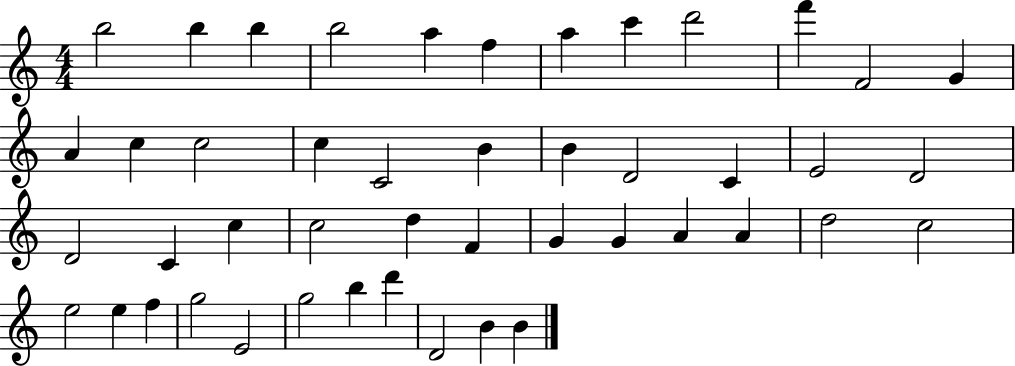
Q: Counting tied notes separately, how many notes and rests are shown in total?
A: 46